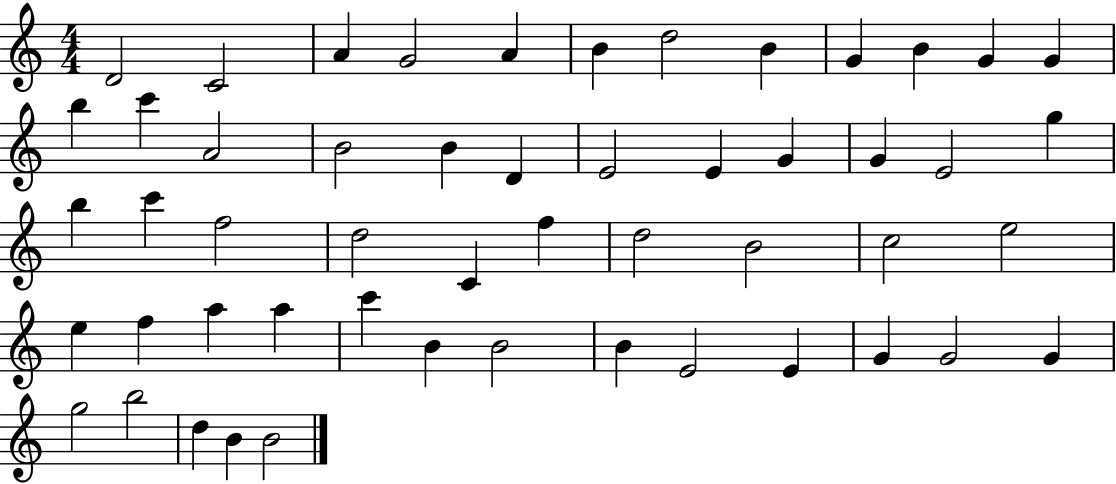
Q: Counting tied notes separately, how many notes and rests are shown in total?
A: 52